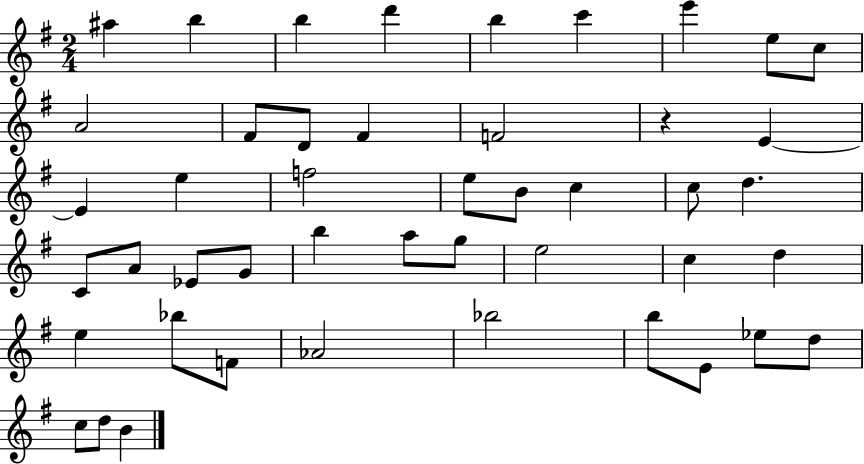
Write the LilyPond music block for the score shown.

{
  \clef treble
  \numericTimeSignature
  \time 2/4
  \key g \major
  ais''4 b''4 | b''4 d'''4 | b''4 c'''4 | e'''4 e''8 c''8 | \break a'2 | fis'8 d'8 fis'4 | f'2 | r4 e'4~ | \break e'4 e''4 | f''2 | e''8 b'8 c''4 | c''8 d''4. | \break c'8 a'8 ees'8 g'8 | b''4 a''8 g''8 | e''2 | c''4 d''4 | \break e''4 bes''8 f'8 | aes'2 | bes''2 | b''8 e'8 ees''8 d''8 | \break c''8 d''8 b'4 | \bar "|."
}